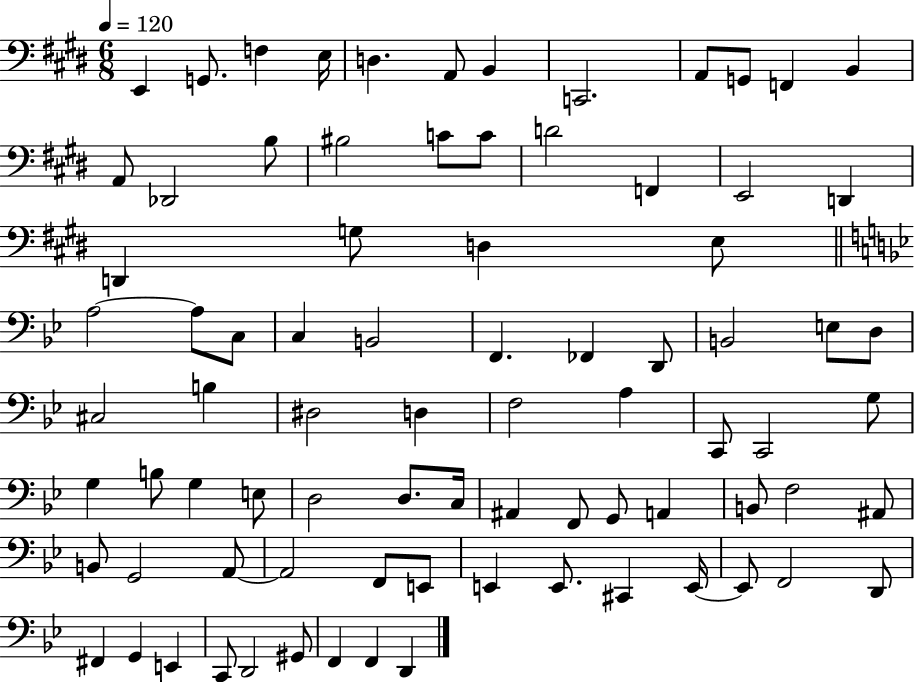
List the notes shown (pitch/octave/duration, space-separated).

E2/q G2/e. F3/q E3/s D3/q. A2/e B2/q C2/h. A2/e G2/e F2/q B2/q A2/e Db2/h B3/e B#3/h C4/e C4/e D4/h F2/q E2/h D2/q D2/q G3/e D3/q E3/e A3/h A3/e C3/e C3/q B2/h F2/q. Fb2/q D2/e B2/h E3/e D3/e C#3/h B3/q D#3/h D3/q F3/h A3/q C2/e C2/h G3/e G3/q B3/e G3/q E3/e D3/h D3/e. C3/s A#2/q F2/e G2/e A2/q B2/e F3/h A#2/e B2/e G2/h A2/e A2/h F2/e E2/e E2/q E2/e. C#2/q E2/s E2/e F2/h D2/e F#2/q G2/q E2/q C2/e D2/h G#2/e F2/q F2/q D2/q